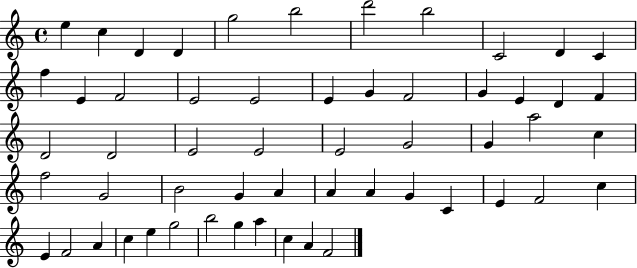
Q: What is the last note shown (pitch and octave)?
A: F4